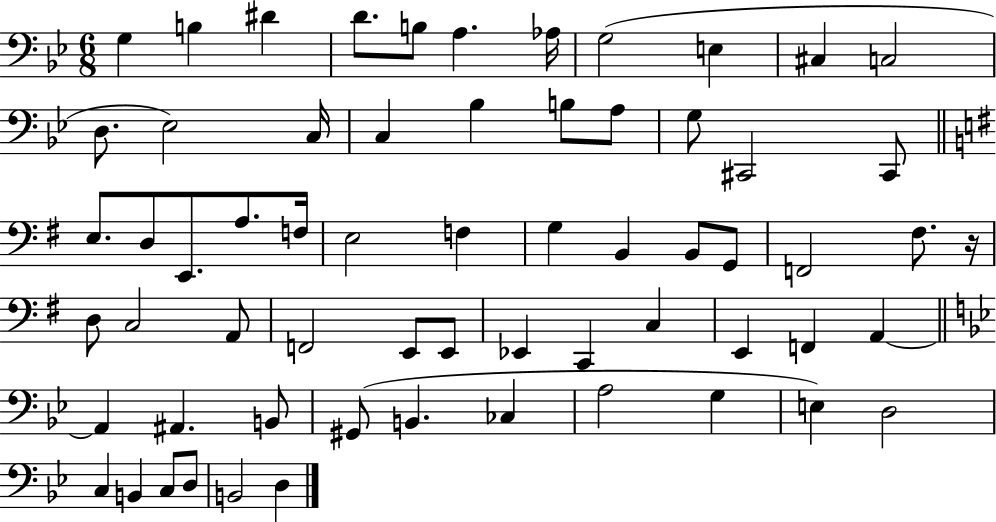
X:1
T:
M:6/8
L:1/8
K:Bb clef=bass
G,2 =B,2 ^D2 | D3/2 =B, A,3 _A,/2 | (G,4 =E,2 | ^C,2 =C,4 |
D,3/2 E,4) C,/2 | C,2 B,2 =B, A, | G, ^C,,4 ^C,, ||
K:Em clef=bass
E,3/2 D, E,,3/2 A,3/2 =F,/2 | E,4 =F,2 | G,2 B,,2 B,, G,, | =F,,4 ^F,3/2 z/2 |
D, C,4 A,, | =F,,4 E,, E,, | _E,,2 C,,2 C,2 | E,,2 =F,,2 A,,2- ||
K:Gm clef=bass
A,,2 ^A,,3 =B,, | (^G,, =B,,3 _C,2 | A,4 G,2 | =E,2) D,4 |
C,2 =B,,2 C, D, | =B,,4 D,2 |]